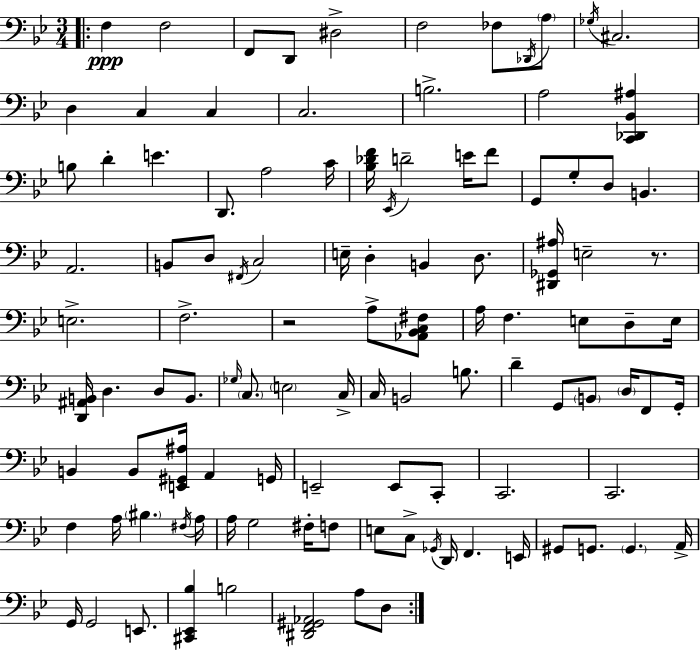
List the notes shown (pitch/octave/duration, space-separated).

F3/q F3/h F2/e D2/e D#3/h F3/h Fb3/e {Db2/s} A3/e {Gb3/s} C#3/h. D3/q C3/q C3/q C3/h. B3/h. A3/h [C2,Db2,Bb2,A#3]/q B3/e D4/q E4/q. D2/e. A3/h C4/s [Bb3,Db4,F4]/s {Eb2/s} D4/h E4/s F4/e G2/e G3/e D3/e B2/q. A2/h. B2/e D3/e {F#2/s} C3/h E3/s D3/q B2/q D3/e. [D#2,Gb2,A#3]/s E3/h R/e. E3/h. F3/h. R/h A3/e [Ab2,Bb2,C3,F#3]/e A3/s F3/q. E3/e D3/e E3/s [D2,A#2,B2]/s D3/q. D3/e B2/e. {Gb3/s} C3/e. E3/h C3/s C3/s B2/h B3/e. D4/q G2/e B2/e D3/s F2/e G2/s B2/q B2/e [E2,G#2,A#3]/s A2/q G2/s E2/h E2/e C2/e C2/h. C2/h. F3/q A3/s B#3/q. {F#3/s} A3/s A3/s G3/h F#3/s F3/e E3/e C3/e {Gb2/s} D2/s F2/q. E2/s G#2/e G2/e. G2/q. A2/s G2/s G2/h E2/e. [C#2,Eb2,Bb3]/q B3/h [D#2,F2,G#2,Ab2]/h A3/e D3/e